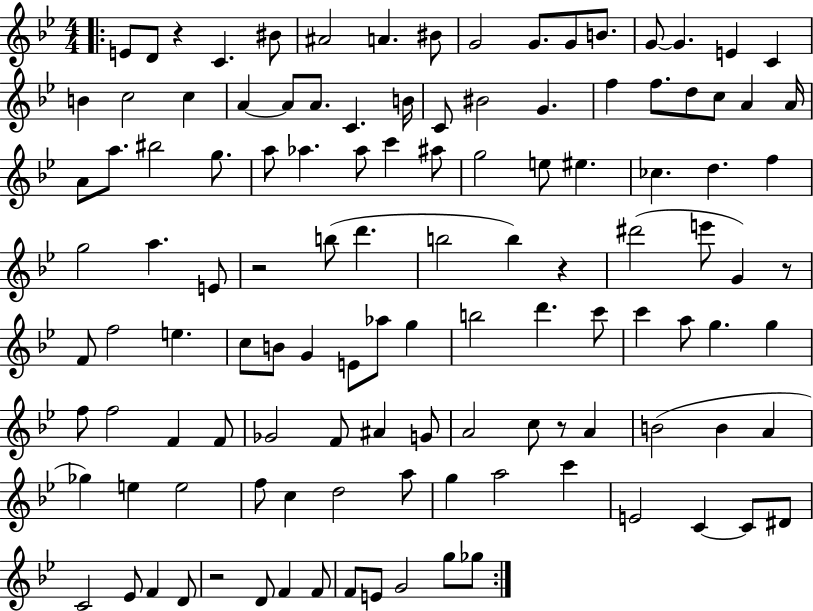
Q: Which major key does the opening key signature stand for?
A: Bb major